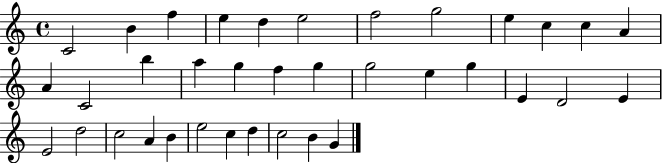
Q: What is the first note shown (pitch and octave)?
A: C4